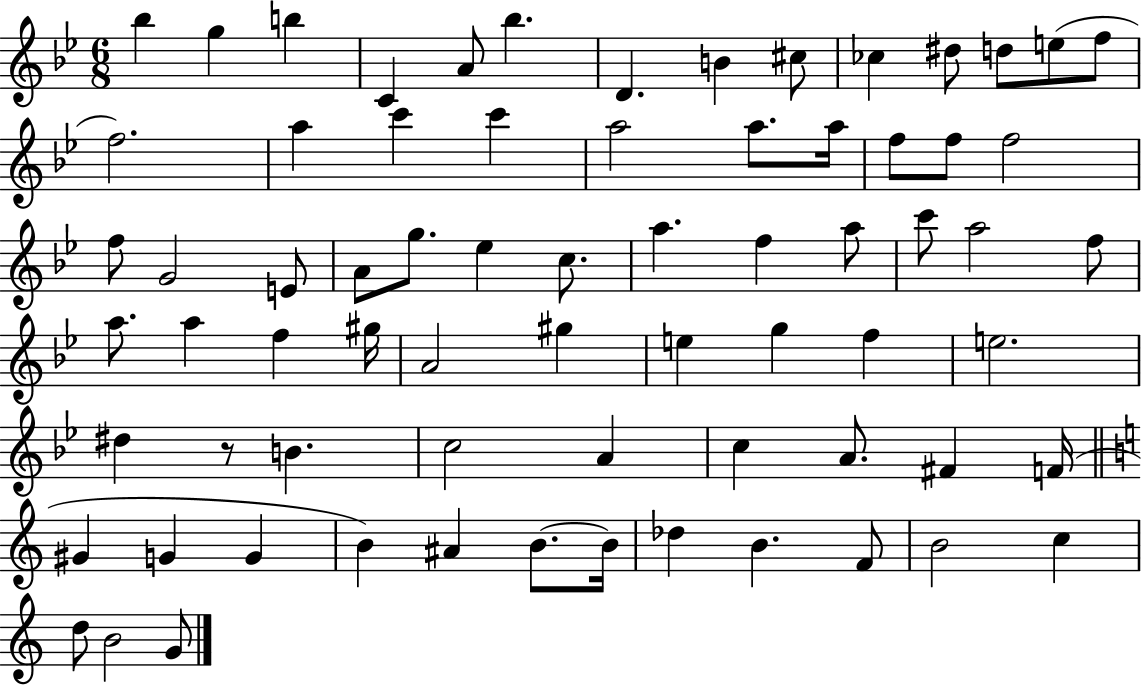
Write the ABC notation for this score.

X:1
T:
M:6/8
L:1/8
K:Bb
b2 g2 =b2 | C2 A b3 | D3 =B2 ^c | _c2 ^d =d (=e f |
f6) | a2 c'2 c'2 | a4 a3/2 a/2 | f f f4 |
f G4 =E | A g3/2 e2 c3/2 | a3 f2 a | c' a4 f |
a3/2 a2 f2 ^g/2 | A4 ^g2 | =e2 g2 f2 | =e6 |
^d2 z =B3 | c4 A2 | c2 A3/2 ^F2 (=F/2 ||
K:Am
^G2 =G2 =G2 | B2) ^A2 B3/2- B/2 | _d2 B3 F | B4 c2 |
d B4 G |]